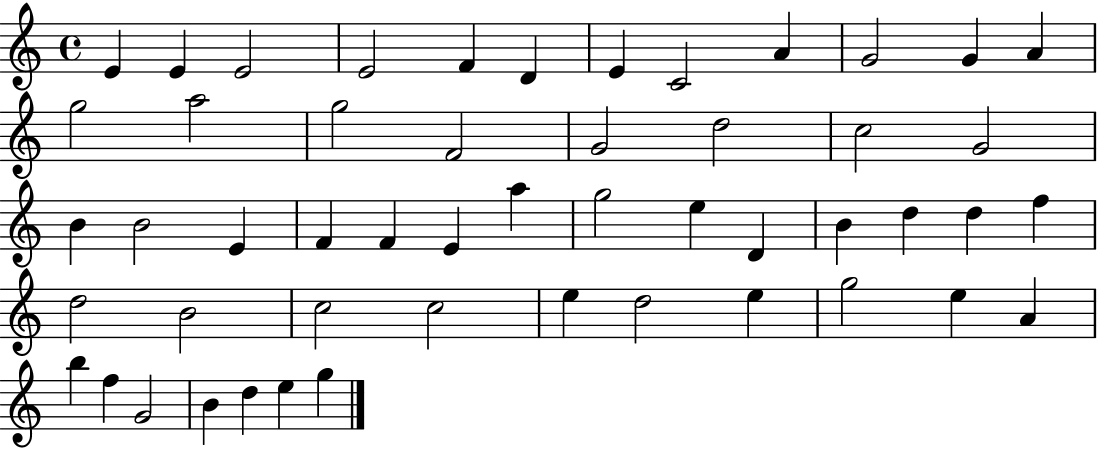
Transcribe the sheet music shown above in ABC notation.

X:1
T:
M:C
L:1/8
K:C
E2 E2 E4 | E4 F2 D2 | E2 C4 A2 | G4 G2 A2 |
g4 a4 | g4 F4 | G4 d4 | c4 G4 |
B2 B4 E2 | F2 F2 E2 a2 | g4 e2 D2 | B2 d2 d2 f2 |
d4 B4 | c4 c4 | e2 d4 e2 | g4 e2 A2 |
b2 f2 G4 | B2 d2 e2 g2 |]